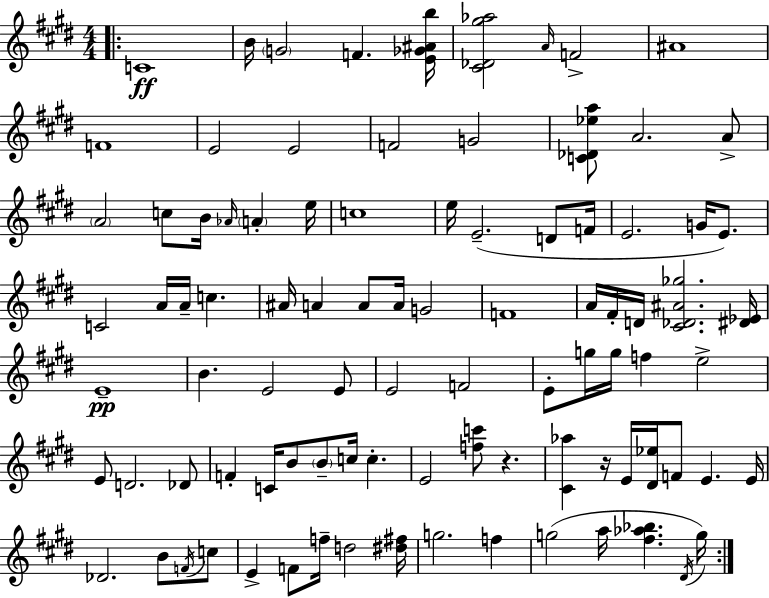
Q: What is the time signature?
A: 4/4